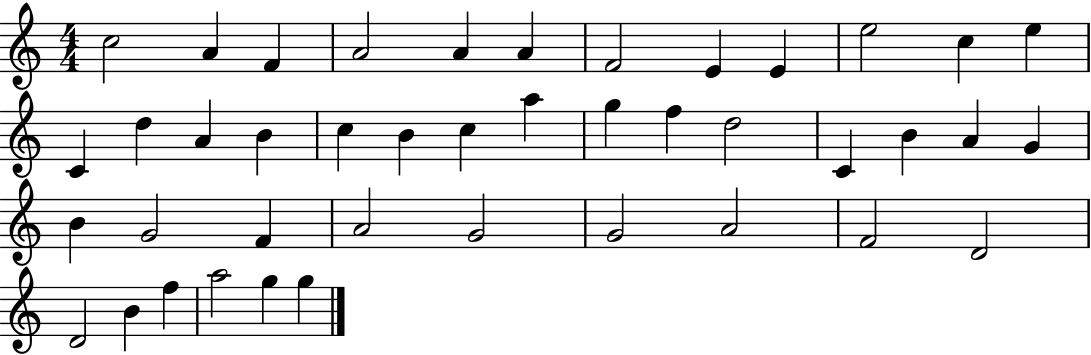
{
  \clef treble
  \numericTimeSignature
  \time 4/4
  \key c \major
  c''2 a'4 f'4 | a'2 a'4 a'4 | f'2 e'4 e'4 | e''2 c''4 e''4 | \break c'4 d''4 a'4 b'4 | c''4 b'4 c''4 a''4 | g''4 f''4 d''2 | c'4 b'4 a'4 g'4 | \break b'4 g'2 f'4 | a'2 g'2 | g'2 a'2 | f'2 d'2 | \break d'2 b'4 f''4 | a''2 g''4 g''4 | \bar "|."
}